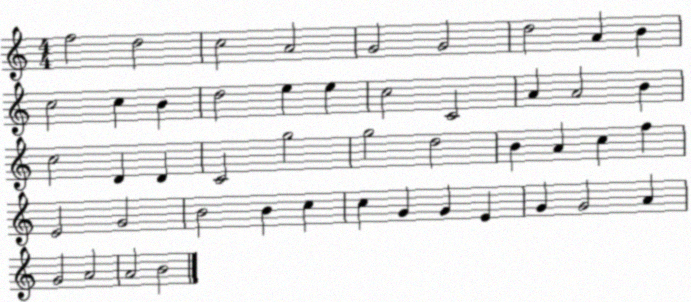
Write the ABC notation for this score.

X:1
T:
M:4/4
L:1/8
K:C
f4 d4 | c4 A4 | G4 G4 | d4 A2 B2 |
c4 c2 B2 | d4 e2 e2 | c4 C4 | A2 A4 B2 |
c4 D2 D2 | C4 g4 | g4 d4 | B2 A2 c2 f2 |
E4 G4 | B4 B2 c2 | c2 G2 G2 E2 | G2 G4 A2 |
G4 A4 | A4 B4 |]